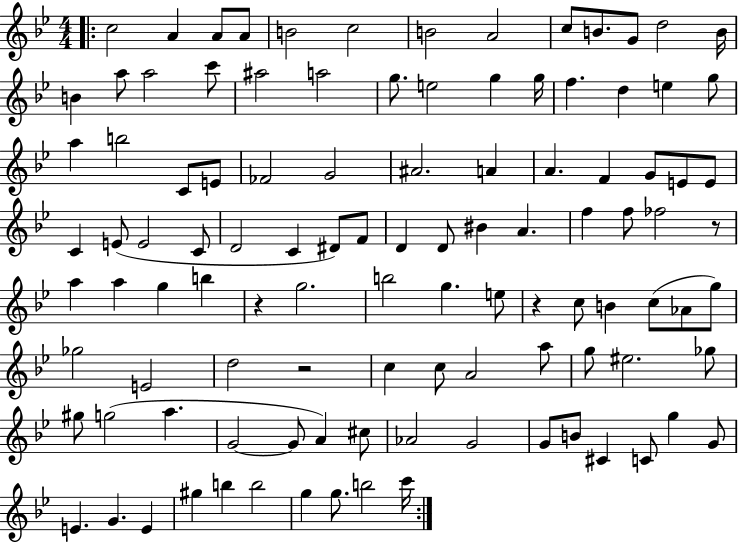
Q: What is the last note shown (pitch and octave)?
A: C6